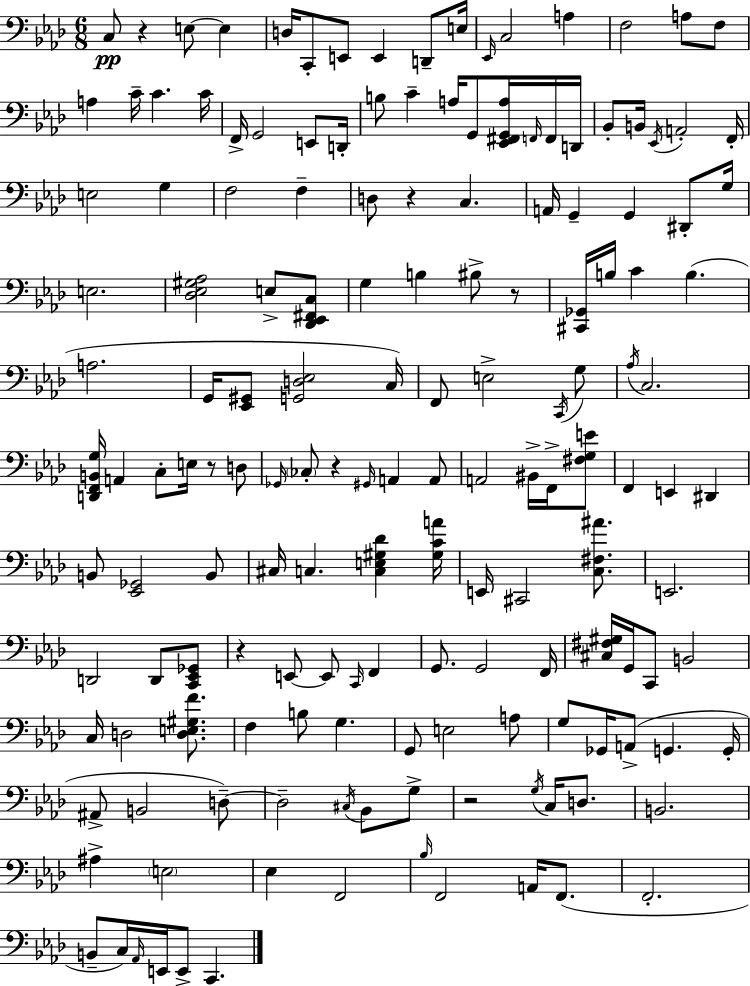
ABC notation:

X:1
T:
M:6/8
L:1/8
K:Ab clef=bass
!pp!C, z2 =E,- =E,2 | =D,/2 .C,, =E,, =E,,2 !tenuto!=D,, =E,/2 | {E,,/2} C,4 =A,2 | F,4 =A, F, |
=A,2 !tenuto!C/2 C3 C/2 | !accent!F,,/2 G,,4 =E,, .=D,,/2 | =B, !tenuto!C2 =A,/2 G,, [E,,^F,,G,,=A,]/2 {=F,,/2} =F,,/2 =D,,/2 | .B,, =B,,/2 {/E,,/2} .=A,,4 .F,,/2 |
=E,4 G,2 | F,4 !tenuto!F,2 | =D, z2 C,3 | =A,,/2 !tenuto!G,,2 G,,2 .^D,, G,/2 |
=E,6 | [D,E,^G,A,]4 !accent!=E, [D,,_E,,^F,,C,] | G,2 =B,2 !accent!^B, z | [^C,,_G,,]/2 =B,/2 =C2 (=B,3 |
=A,6 | G,,/2 [E,,^G,,] [=G,,=D,E,]4 C,/2) | F,, !accent!=E,4 {/C,,/2} G, | {/A,/2} C,6 |
[=D,,F,,=B,,G,]/2 =A,,2 .C, =E,/2 z =D, | {_G,,/2} ._C, z2 {^G,,/2} =A,,2 =A,, | =A,,4 !accent!^B,,/2 !accent!F,,/2 [^F,G,=E] | F,,2 =E,,2 ^D,,2 |
=B,, [E,,_G,,]4 =B,, | ^C,/2 =C,3 [=C,=E,^G,D]2 [^G,=C=A]/2 | =E,,/2 ^C,,4 [=C,^F,^A]3/2 | =E,,6 |
=D,,4 =D,, [C,,E,,_G,,] | z2 =E,,- =E,, {C,,/2} F,,2 | G,,3/2 G,,4 F,,/2 | [^C,^F,^G,]/2 =G,,/2 =C,, =B,,4 |
C,/2 =D,4 [=D,=E,^G,F]3/2 | F,2 =B, G,3 | G,, =E,4 =A, | G, _G,,/2 (!accent!=A,, =G,,3 .=G,,/2 |
!accent!^A,, =B,,4 !tenuto!=D,-) | !tenuto!=D,4 {/^C,/2} B,, !accent!G, | z4 {/G,/2} C,/2 =D,3/2 | =B,,6 |
!accent!^A,2 =E,4 | E,2 F,,4 | {B,/2} F,,4 =A,,/2 (F,,3/2 | .F,,6 |
!tenuto!=B,, C,/2) {A,,/2} =E,,/2 !accent!=E,, C,,3 |]